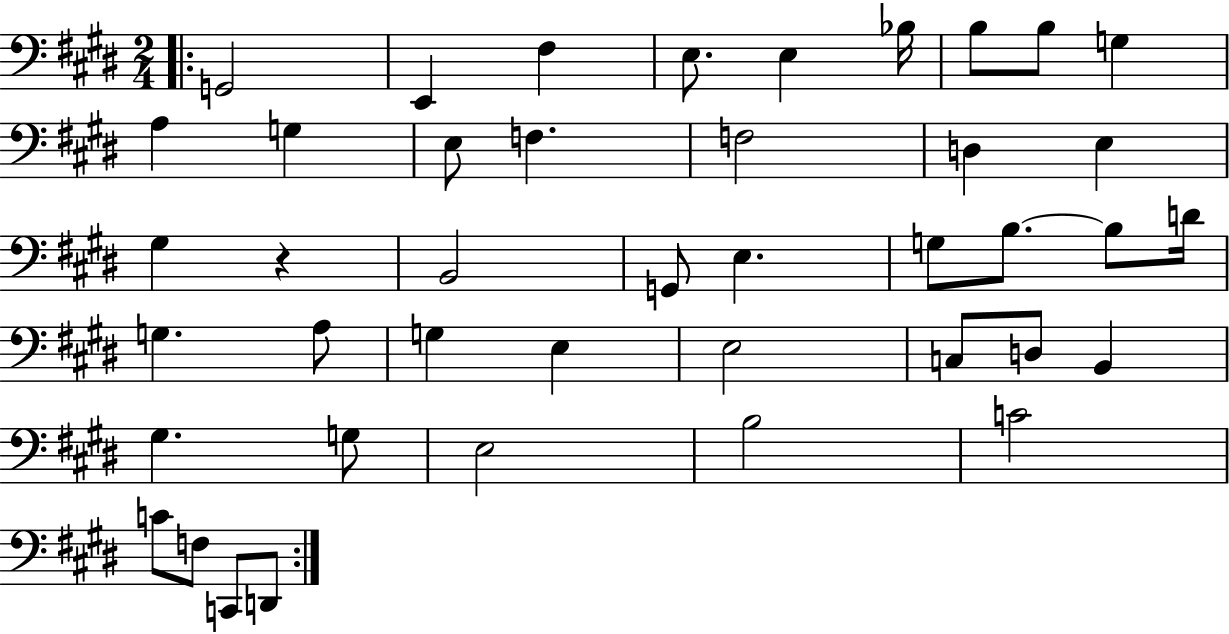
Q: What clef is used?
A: bass